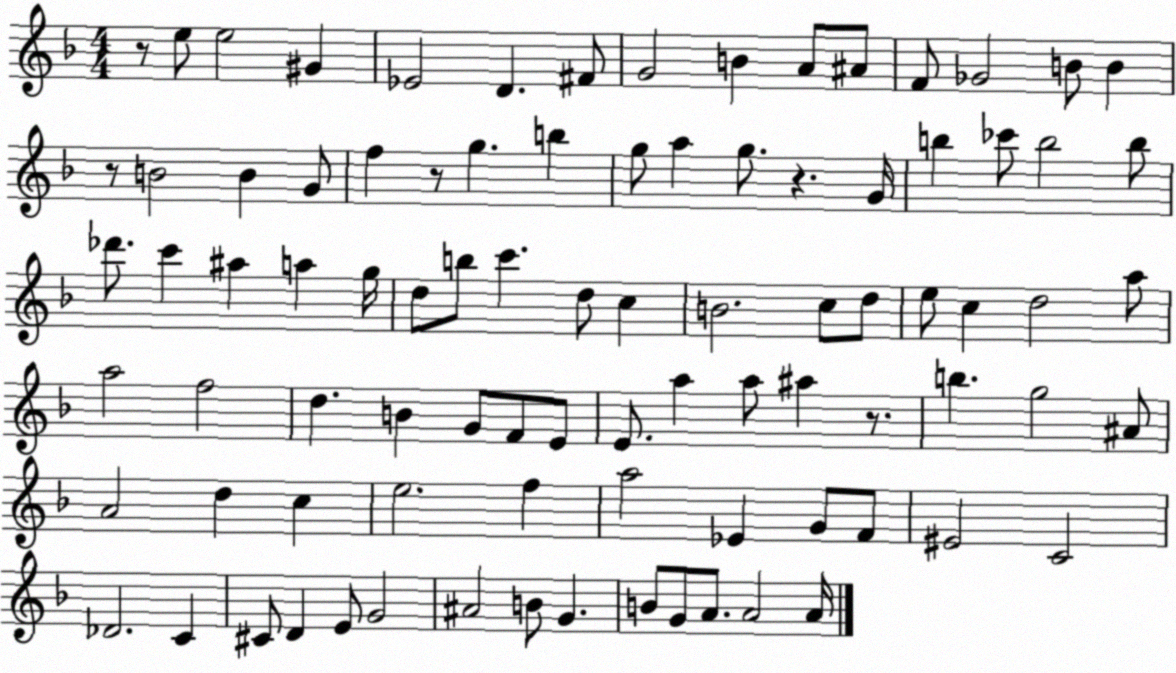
X:1
T:
M:4/4
L:1/8
K:F
z e e4 ^G2 | _E4 D3 ^F | G4 =B2 A ^A | F _G4 =B =B2 |
z =B4 =B2 G | f2 z g3 =b2 | g a2 g3/2 z3 G/2 | =b2 _c' =b4 =b |
_d'3/2 c'2 ^a2 =a2 g/2 | d =b c'3 d c2 | =B6 c d | e c2 d4 a |
a4 f4 | d3 =B2 G F E | E3/2 a2 a ^a2 z3/2 | =b3 g4 ^A |
A4 d2 c2 | e6 f2 | a4 _E2 G F | ^E4 C4 |
_D6 C2 | ^C D2 E G4 | ^A4 =B G3 | =B G A3/2 A4 A/2 |]